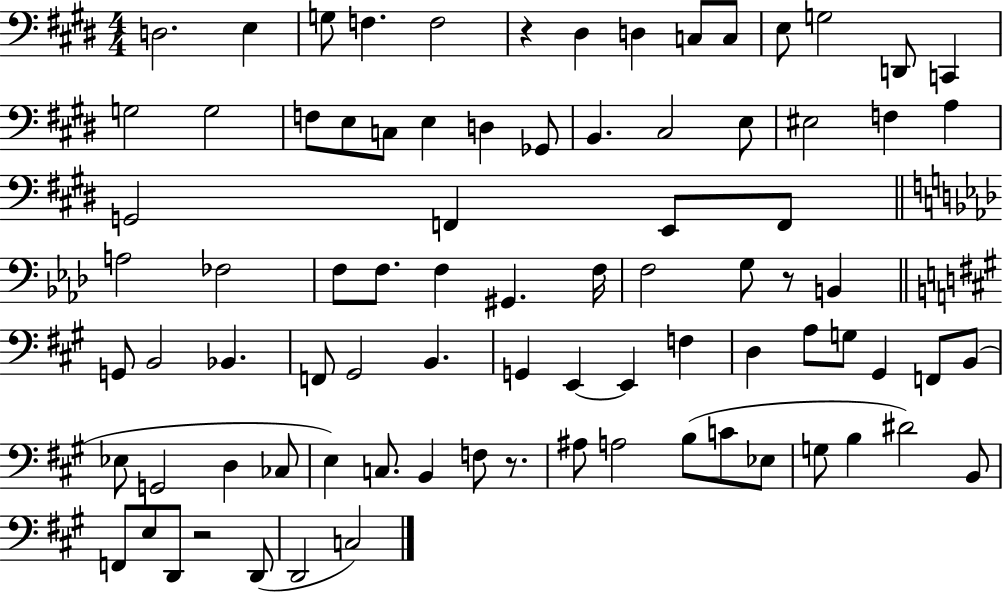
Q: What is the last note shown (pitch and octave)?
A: C3